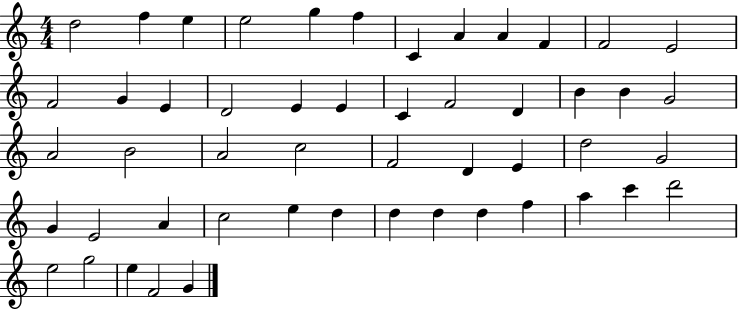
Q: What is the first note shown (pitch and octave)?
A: D5